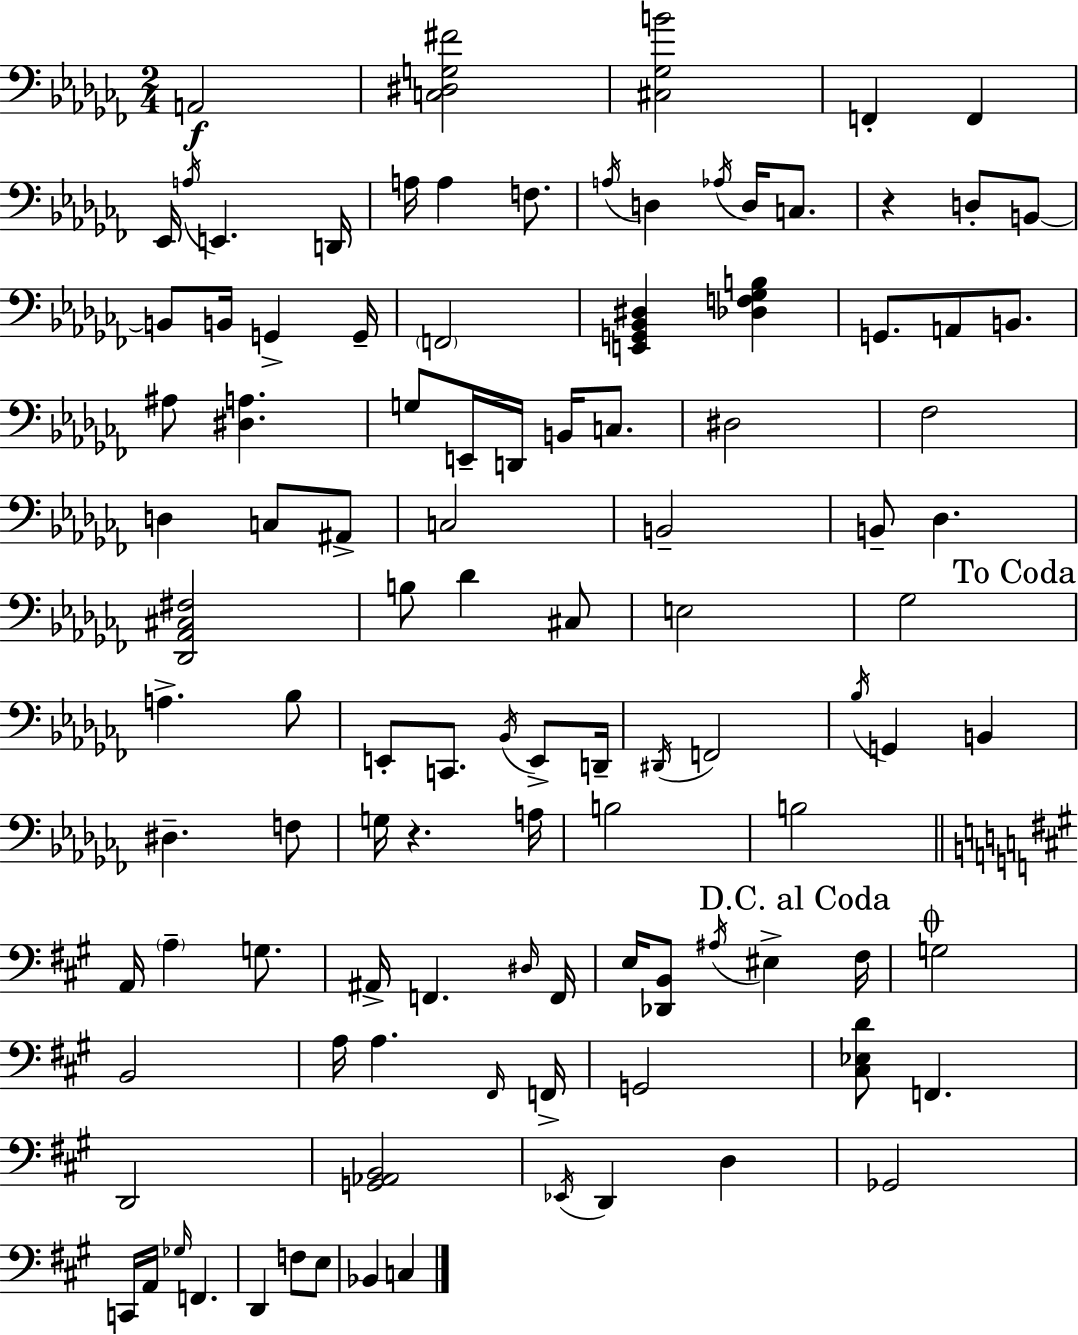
{
  \clef bass
  \numericTimeSignature
  \time 2/4
  \key aes \minor
  a,2\f | <c dis g fis'>2 | <cis ges b'>2 | f,4-. f,4 | \break ees,16 \acciaccatura { a16 } e,4. d,16 | a16 a4 f8. | \acciaccatura { a16 } d4 \acciaccatura { aes16 } d16 c8. | r4 d8-. b,8~ | \break b,8 b,16 g,4-> g,16-- | \parenthesize f,2 | <e, g, bes, dis>4 <des f ges b>4 | g,8. a,8 b,8. | \break ais8 <dis a>4. | g8 e,16-- d,16 b,16 c8. | dis2 | fes2 | \break d4 c8 ais,8-> | c2 | b,2-- | b,8-- des4. | \break <des, aes, cis fis>2 | b8 des'4 cis8 | e2 | ges2 | \break \once \override Score.RehearsalMark.break-visibility = #begin-of-line-invisible \once \override Score.RehearsalMark.self-alignment-X = #RIGHT \mark "To Coda" a4.-> bes8 | e,8-. c,8. \acciaccatura { bes,16 } e,8-> d,16-- | \acciaccatura { dis,16 } f,2 | \acciaccatura { bes16 } g,4 b,4 | \break dis4.-- f8 | g16 r4. a16 | b2 | b2 | \break \bar "||" \break \key a \major a,16 \parenthesize a4-- g8. | ais,16-> f,4. \grace { dis16 } f,16 | e16 <des, b,>8 \acciaccatura { ais16 } eis4-> fis16 | \once \override Score.RehearsalMark.break-visibility = #begin-of-line-invisible \once \override Score.RehearsalMark.self-alignment-X = #RIGHT \mark "D.C. al Coda" <>^\markup { \musicglyph "scripts.coda" } g2 | \break b,2 | a16 a4. \grace { fis,16 } f,16-> | g,2 | <cis ees d'>8 f,4. | \break d,2 | <g, aes, b,>2 | \acciaccatura { ees,16 } d,4 d4 | ges,2 | \break c,16 a,16 \grace { ges16 } f,4. | d,4 f8 e8 | bes,4 c4 | \bar "|."
}